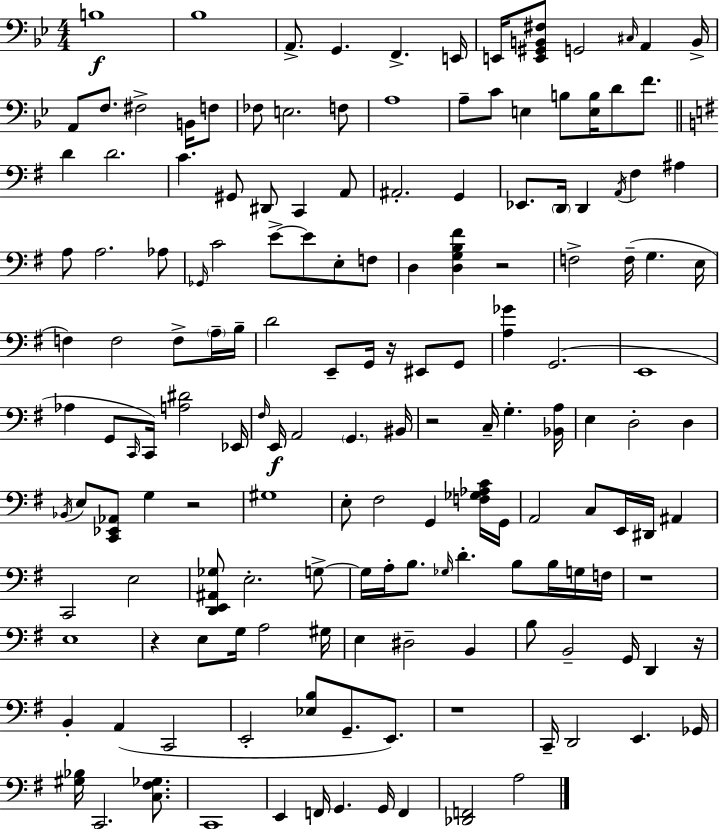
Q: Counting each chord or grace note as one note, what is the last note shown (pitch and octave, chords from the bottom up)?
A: A3